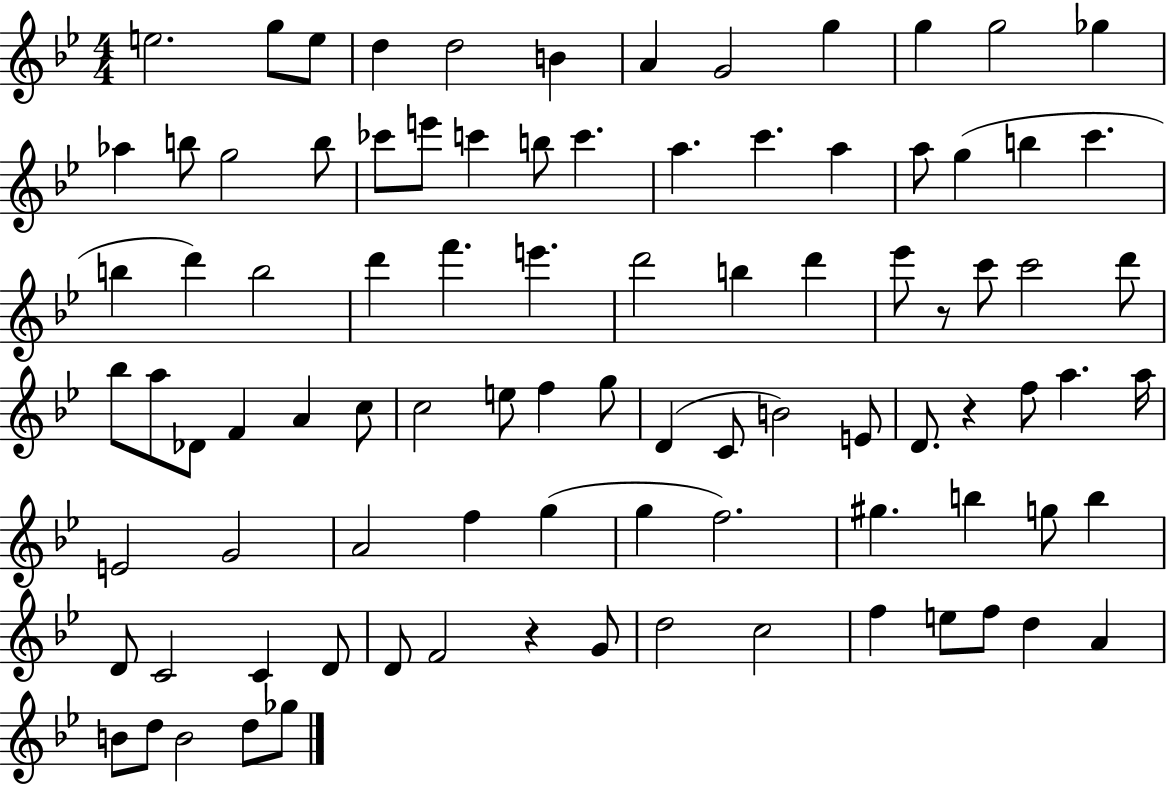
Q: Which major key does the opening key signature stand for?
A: Bb major